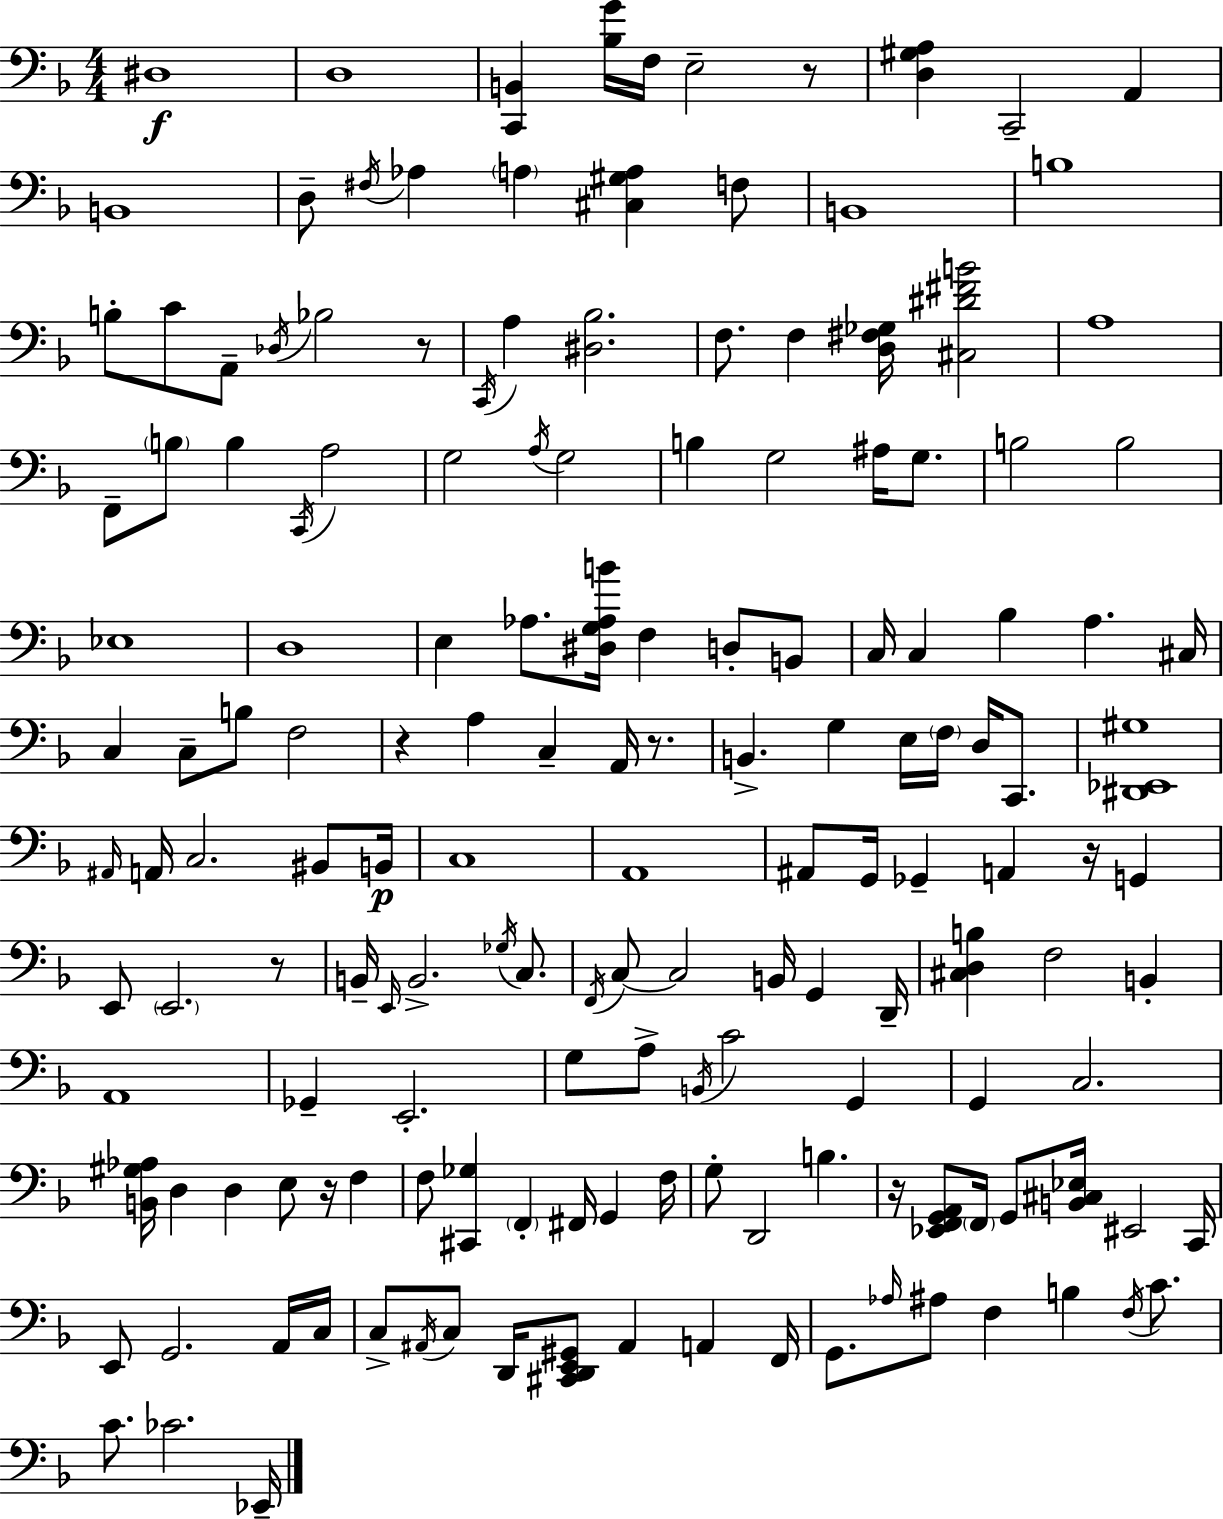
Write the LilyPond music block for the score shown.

{
  \clef bass
  \numericTimeSignature
  \time 4/4
  \key d \minor
  dis1\f | d1 | <c, b,>4 <bes g'>16 f16 e2-- r8 | <d gis a>4 c,2-- a,4 | \break b,1 | d8-- \acciaccatura { fis16 } aes4 \parenthesize a4 <cis gis a>4 f8 | b,1 | b1 | \break b8-. c'8 a,8-- \acciaccatura { des16 } bes2 r8 | \acciaccatura { c,16 } a4 <dis bes>2. | f8. f4 <d fis ges>16 <cis dis' fis' b'>2 | a1 | \break f,8-- \parenthesize b8 b4 \acciaccatura { c,16 } a2 | g2 \acciaccatura { a16 } g2 | b4 g2 ais16 g8. | b2 b2 | \break ees1 | d1 | e4 aes8. <dis g aes b'>16 f4 d8-. b,8 | c16 c4 bes4 a4. cis16 | \break c4 c8-- b8 f2 | r4 a4 c4-- a,16 r8. | b,4.-> g4 e16 \parenthesize f16 d16 c,8. | <dis, ees, gis>1 | \break \grace { ais,16 } a,16 c2. bis,8 b,16\p | c1 | a,1 | ais,8 g,16 ges,4-- a,4 r16 g,4 | \break e,8 \parenthesize e,2. r8 | b,16-- \grace { e,16 } b,2.-> \acciaccatura { ges16 } c8. | \acciaccatura { f,16 } c8~ c2 b,16 g,4 d,16-- | <cis d b>4 f2 b,4-. | \break a,1 | ges,4-- e,2.-. | g8 a8-> \acciaccatura { b,16 } c'2 g,4 | g,4 c2. | \break <b, gis aes>16 d4 d4 e8 r16 f4 | f8 <cis, ges>4 \parenthesize f,4-. fis,16 g,4 f16 | g8-. d,2 b4. | r16 <ees, f, g, a,>8 \parenthesize f,16 g,8 <b, cis ees>16 eis,2 c,16 | \break e,8 g,2. a,16 c16 | c8-> \acciaccatura { ais,16 } c8 d,16 <cis, d, e, gis,>8 ais,4 a,4 f,16 | g,8. \grace { aes16 } ais8 f4 b4 \acciaccatura { f16 } c'8. | c'8. ces'2. ees,16-- | \break \bar "|."
}